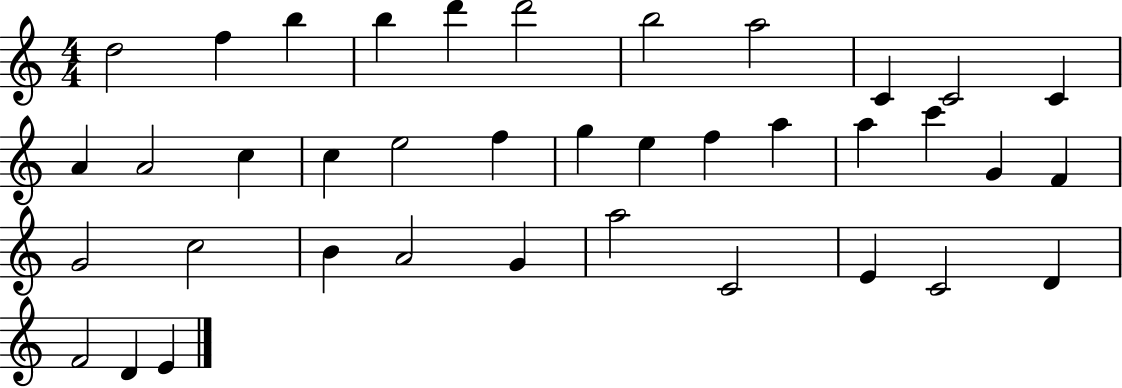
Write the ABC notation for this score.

X:1
T:
M:4/4
L:1/8
K:C
d4 f2 b2 | b2 d'2 d'4 | b4 a4 | C2 C4 C2 |
A2 A4 c2 | c2 e4 f2 | g2 e2 f2 a2 | a2 c'2 G2 F2 |
G4 c4 | B2 A4 G2 | a4 C4 | E2 C4 D2 |
F4 D2 E2 |]